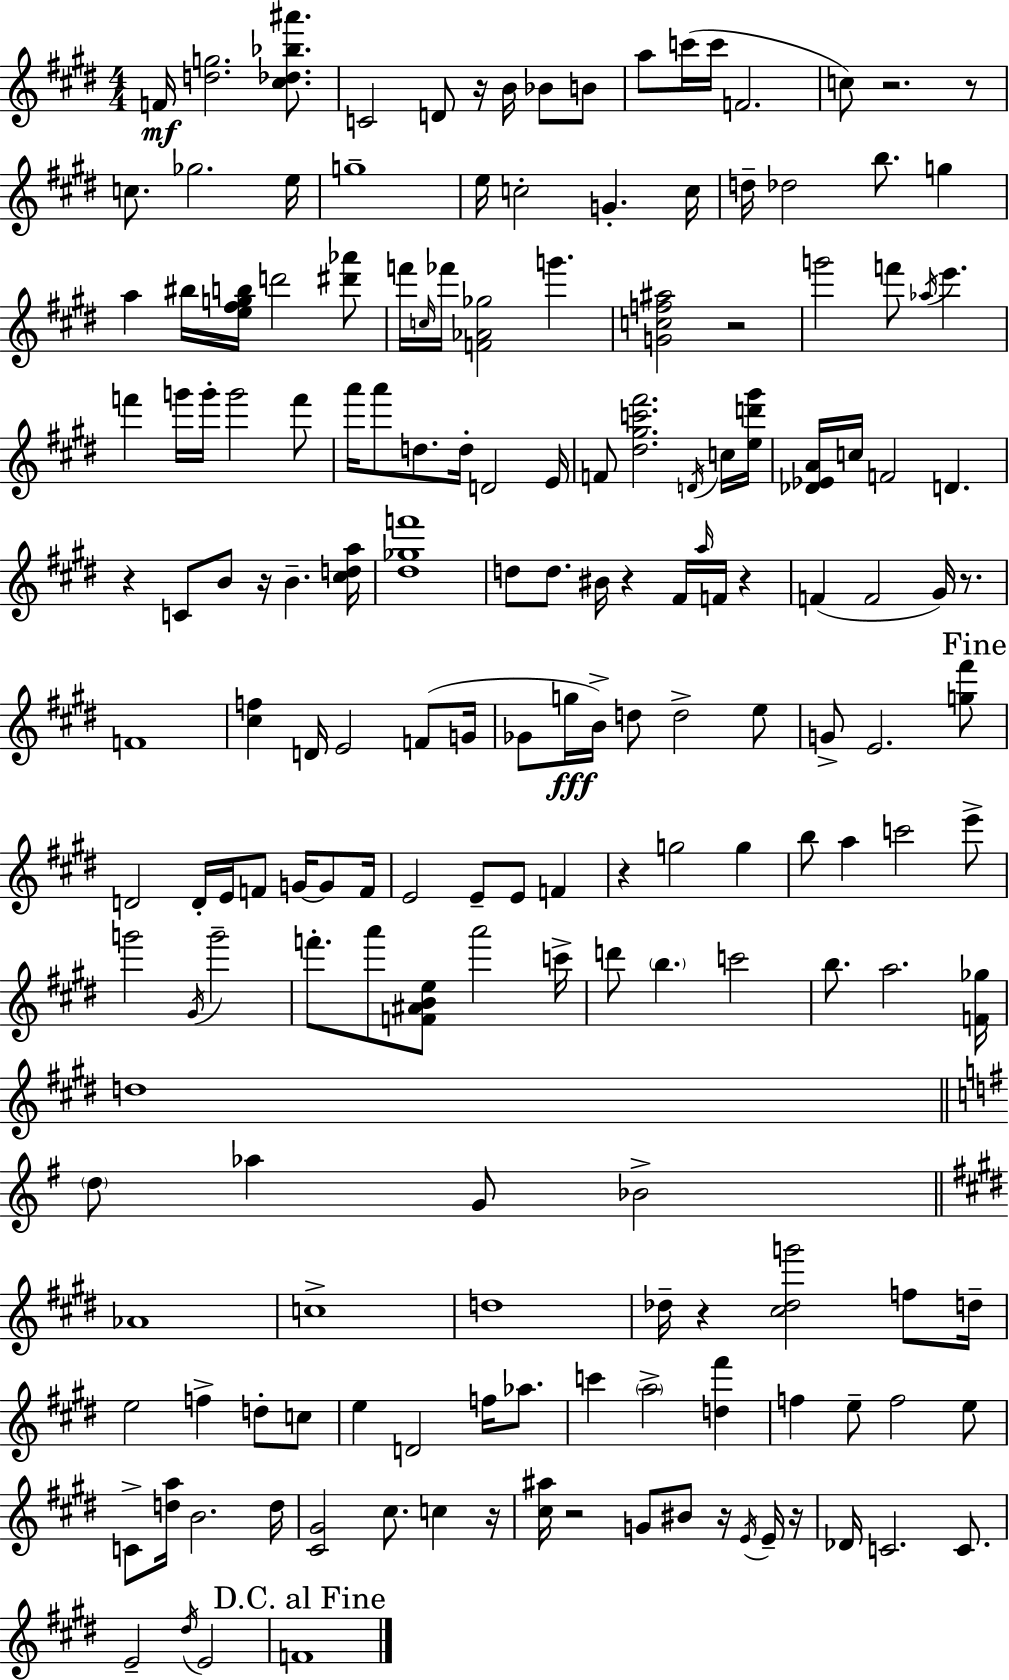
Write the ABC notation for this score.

X:1
T:
M:4/4
L:1/8
K:E
!mf!=F/2 [=d=g]6 [c_d_b^a']3/2 | =C4 =D z/2 B/2 _B =B | a (=c'/2 =c'/2 =F6 | =c) z6 z |
=c3/2 _g6 e/2 | !tenuto!=g8 | e/2 .=c4 .=G3 =c/2 | !tenuto!=d/2 _d4 b3/2 =g2 |
a2 ^b/2 [ef=g=b]/2 =d'4 [^d'_a'] | =f'/2 {=c/2} _f'/2 [=F_A_g]4 =g'3 | [=G=c=f^a]4 z4 | =g'4 =f' {/_a/2} e'3 |
=f'2 =g'/2 .=g'/2 =g'4 =f' | a'/2 a' =d3/2 .=d/2 =D4 E/2 | =F [dg=c'^f']6 {/=D/2} =c/2 [e=d'g']/2 | [_D_EA]/2 =c/2 =F4 =D3 |
z2 =C B z/2 !tenuto!B3 [^c=da]/2 | [d_g=f']8 | =d =d3/2 ^B/2 z2 F/2 {a/2} =F/2 z2 | (=F2 =F4 G/2) z3/2 |
=F8 | [c=f]2 =D/2 E4 (=F =G/2 | _G !fff!=g/2 !accent!B/2) =d !accent!=d4 e | !accent!=G E6 [=gf'] "^Fine"|
=D4 .=D/2 E/2 =F =G/2- =G =F/2 | E4 !tenuto!E E =F2 | z2 =g4 =g2 | b a2 =c'4 !accent!e' |
=g'4 {/^G/2} !tenuto!=g'4 | .=f'3/2 a' [=F^ABe] =a'4 !accent!=c'/2 | =d' b3 =c'4 | b3/2 a6 [=F_g]/2 |
=d8 ||
K:Em
d _a2 G !accent!_B4 ||
K:E
_A8 | !accent!=c8 | =d8 | !tenuto!_d/2 z2 [c_d=g']4 =f !tenuto!=d/2 |
e4 !accent!=f2 .=d =c | e2 =D4 =f/2 _a3/2 | =c'2 !accent!a4 [=df']2 | =f2 !tenuto!e =f4 e |
!accent!=C [=da]/2 B6 =d/2 | [CG]4 c3/2 =c2 z/2 | [c^a]/2 z4 =G ^B z/2 {/E/2} !tenuto!E/2 z/2 | _D/2 =C6 =C3/2 |
!tenuto!E4 {/d/2} E4 | =F8 "^D.C. al Fine"|]